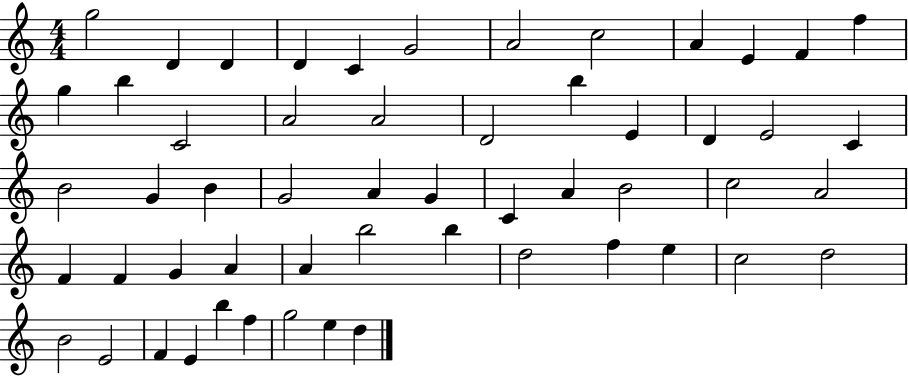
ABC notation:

X:1
T:
M:4/4
L:1/8
K:C
g4 D2 D2 | D2 C2 G4 | A4 c4 | A2 E2 F2 f2 |
g2 b2 C4 | A4 A4 | D4 b2 E2 | D2 E4 C2 |
B4 G2 B2 | G4 A2 G2 | C2 A2 B4 | c4 A4 |
F2 F2 G2 A2 | A2 b4 b2 | d4 f2 e2 | c4 d4 |
B4 E4 | F2 E2 b2 f2 | g4 e2 d2 |]